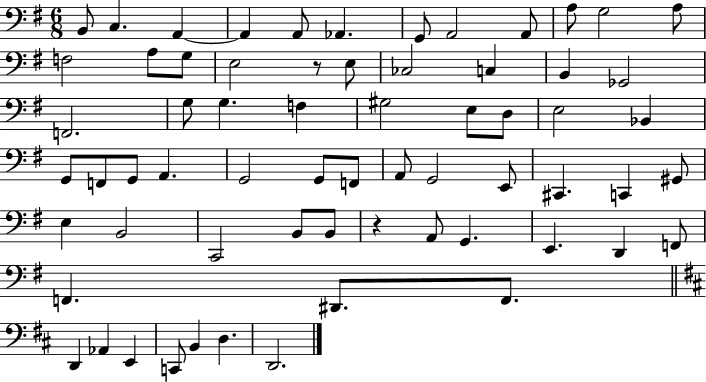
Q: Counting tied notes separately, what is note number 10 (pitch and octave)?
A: A3